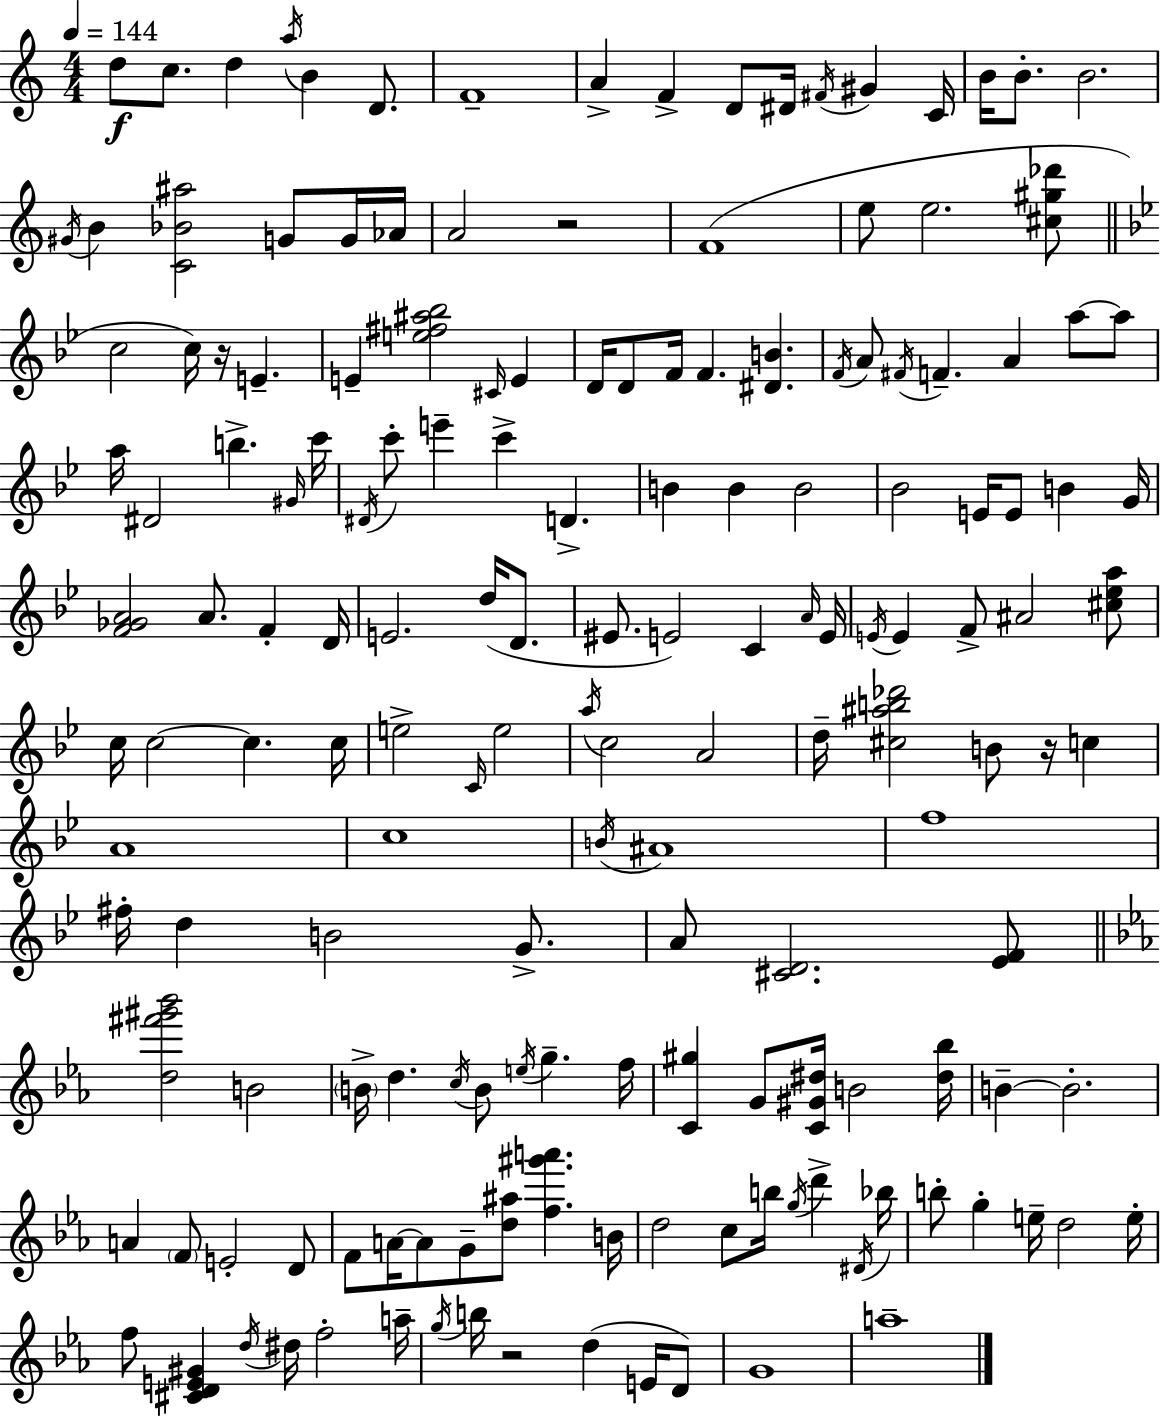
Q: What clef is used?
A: treble